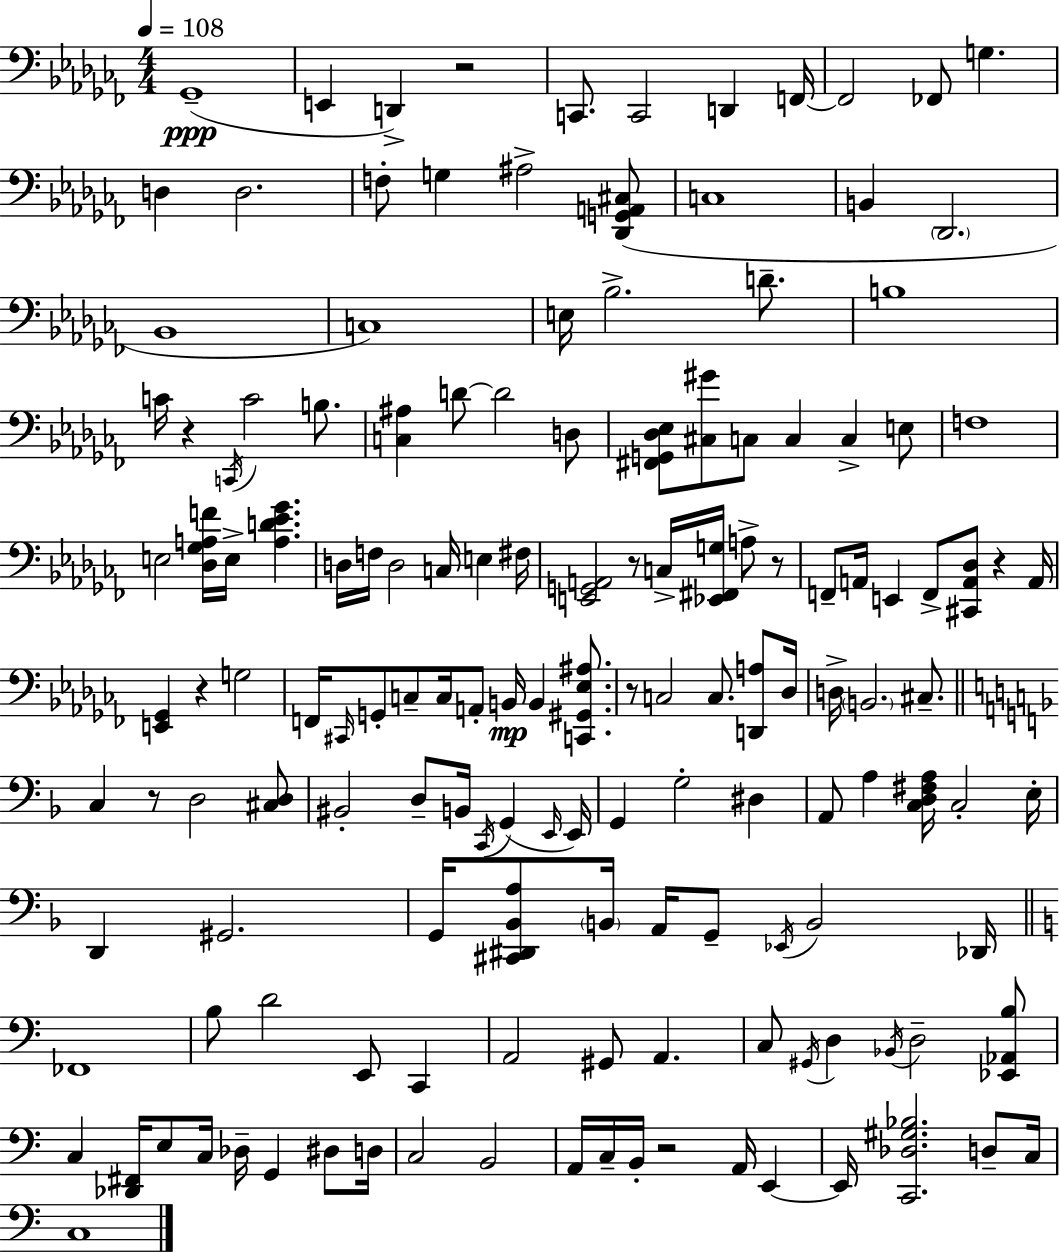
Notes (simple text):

Gb2/w E2/q D2/q R/h C2/e. C2/h D2/q F2/s F2/h Fb2/e G3/q. D3/q D3/h. F3/e G3/q A#3/h [Db2,G2,A2,C#3]/e C3/w B2/q Db2/h. Bb2/w C3/w E3/s Bb3/h. D4/e. B3/w C4/s R/q {C2/s} C4/h B3/e. [C3,A#3]/q D4/e D4/h D3/e [F#2,G2,Db3,Eb3]/e [C#3,G#4]/e C3/e C3/q C3/q E3/e F3/w E3/h [Db3,Gb3,A3,F4]/s E3/s [A3,D4,Eb4,Gb4]/q. D3/s F3/s D3/h C3/s E3/q F#3/s [E2,G2,A2]/h R/e C3/s [Eb2,F#2,G3]/s A3/e R/e F2/e A2/s E2/q F2/e [C#2,A2,Db3]/e R/q A2/s [E2,Gb2]/q R/q G3/h F2/s {C#2/s} G2/e C3/e C3/s A2/e B2/s B2/q [C2,G#2,Eb3,A#3]/e. R/e C3/h C3/e. [D2,A3]/e Db3/s D3/s B2/h. C#3/e. C3/q R/e D3/h [C#3,D3]/e B#2/h D3/e B2/s {C2/s} G2/q {E2/s} E2/s G2/q G3/h D#3/q A2/e A3/q [C3,D3,F#3,A3]/s C3/h E3/s D2/q G#2/h. G2/s [C#2,D#2,Bb2,A3]/e B2/s A2/s G2/e {Eb2/s} B2/h Db2/s Fb2/w B3/e D4/h E2/e C2/q A2/h G#2/e A2/q. C3/e {G#2/s} D3/q {Bb2/s} D3/h [Eb2,Ab2,B3]/e C3/q [Db2,F#2]/s E3/e C3/s Db3/s G2/q D#3/e D3/s C3/h B2/h A2/s C3/s B2/s R/h A2/s E2/q E2/s [C2,Db3,G#3,Bb3]/h. D3/e C3/s C3/w